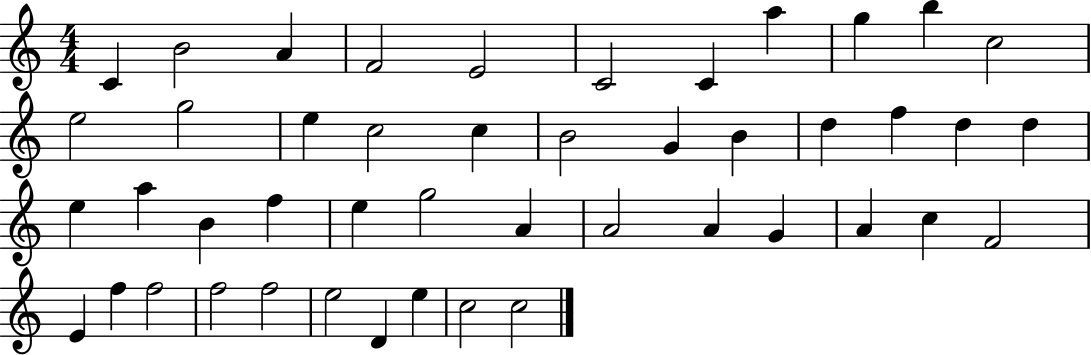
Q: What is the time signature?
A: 4/4